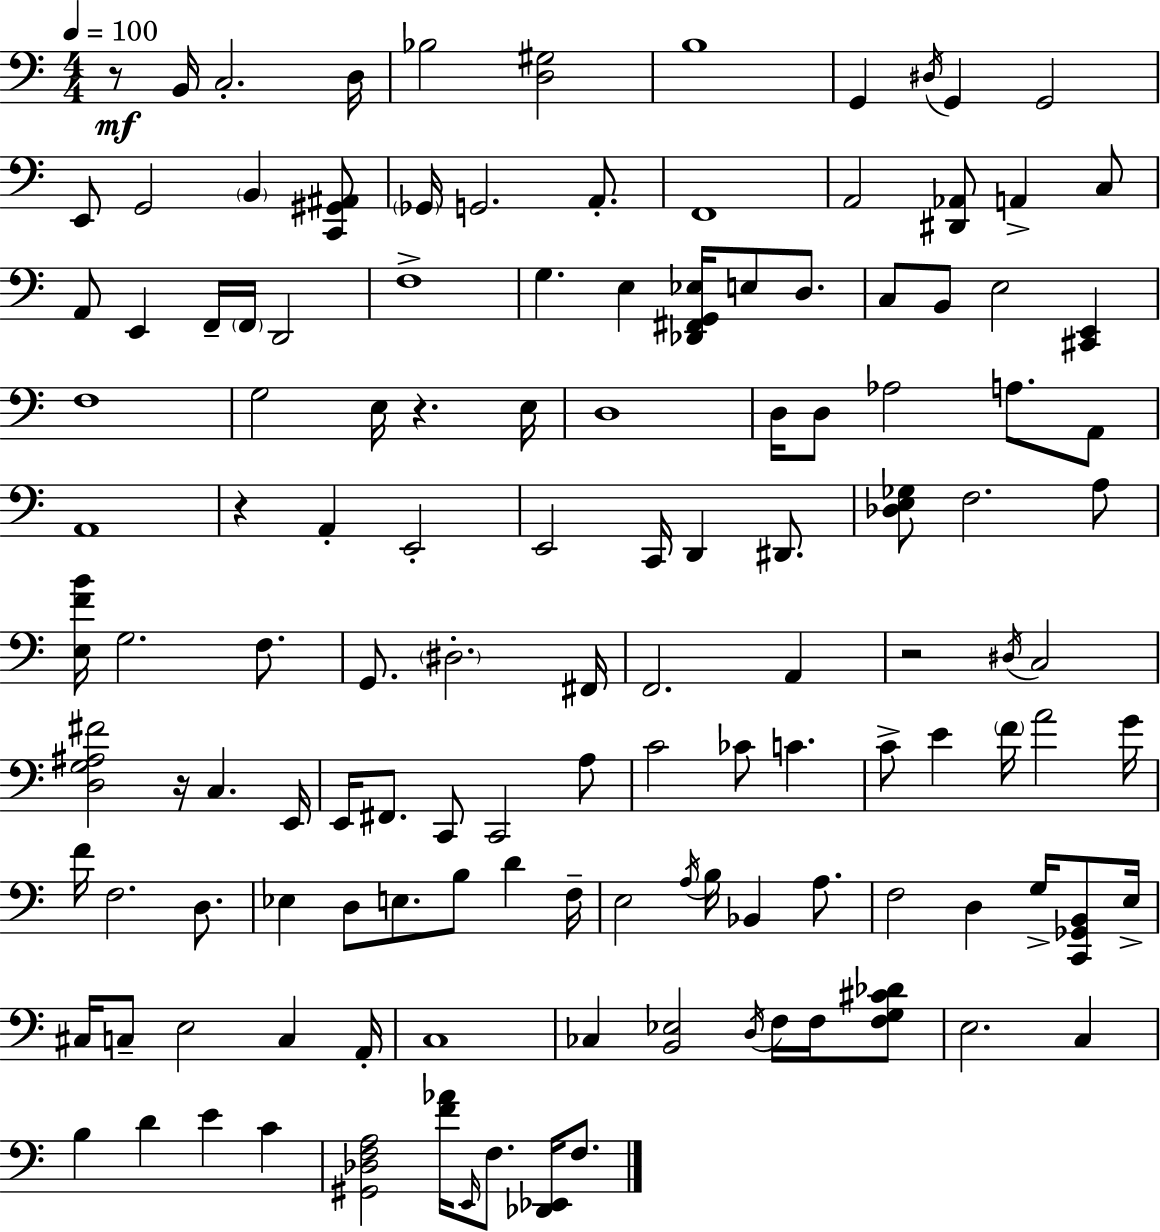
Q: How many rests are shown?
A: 5